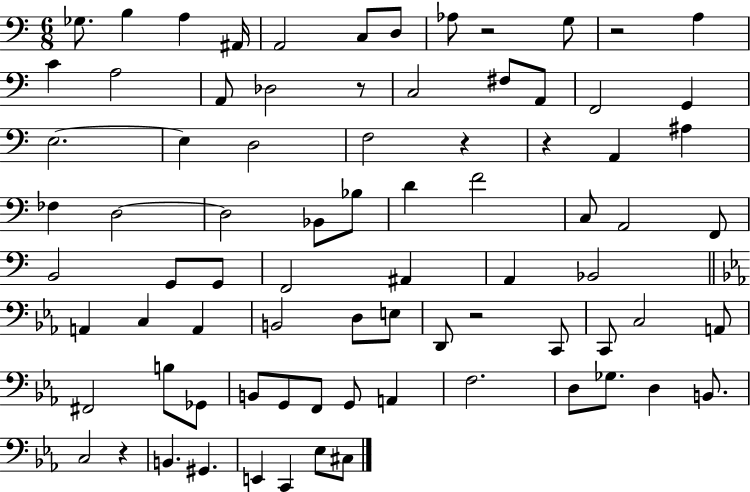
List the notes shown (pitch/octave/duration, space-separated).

Gb3/e. B3/q A3/q A#2/s A2/h C3/e D3/e Ab3/e R/h G3/e R/h A3/q C4/q A3/h A2/e Db3/h R/e C3/h F#3/e A2/e F2/h G2/q E3/h. E3/q D3/h F3/h R/q R/q A2/q A#3/q Fb3/q D3/h D3/h Bb2/e Bb3/e D4/q F4/h C3/e A2/h F2/e B2/h G2/e G2/e F2/h A#2/q A2/q Bb2/h A2/q C3/q A2/q B2/h D3/e E3/e D2/e R/h C2/e C2/e C3/h A2/e F#2/h B3/e Gb2/e B2/e G2/e F2/e G2/e A2/q F3/h. D3/e Gb3/e. D3/q B2/e. C3/h R/q B2/q. G#2/q. E2/q C2/q Eb3/e C#3/e